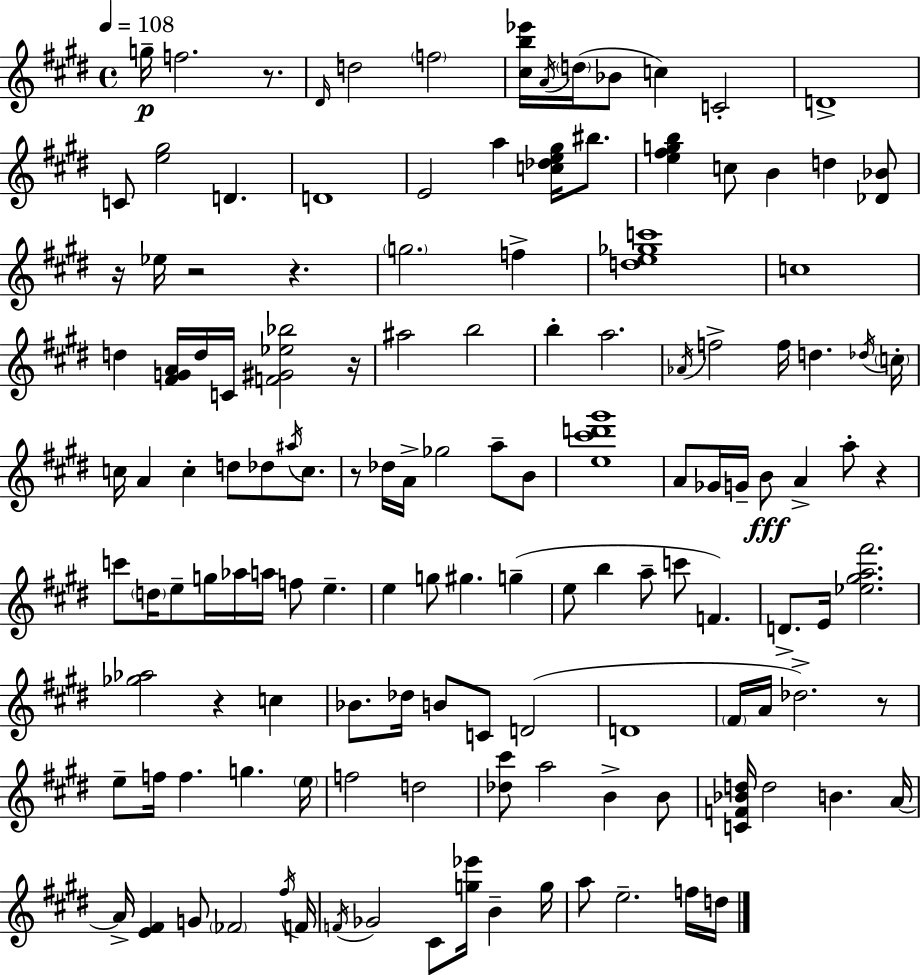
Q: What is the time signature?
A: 4/4